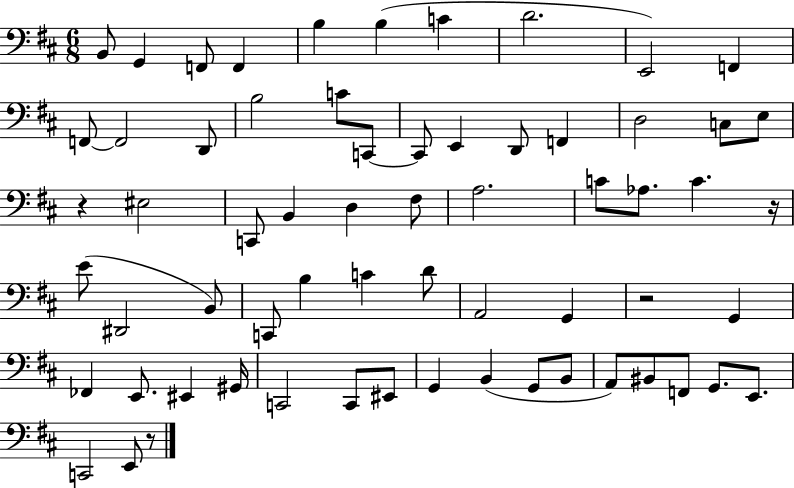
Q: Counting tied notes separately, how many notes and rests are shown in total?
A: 64